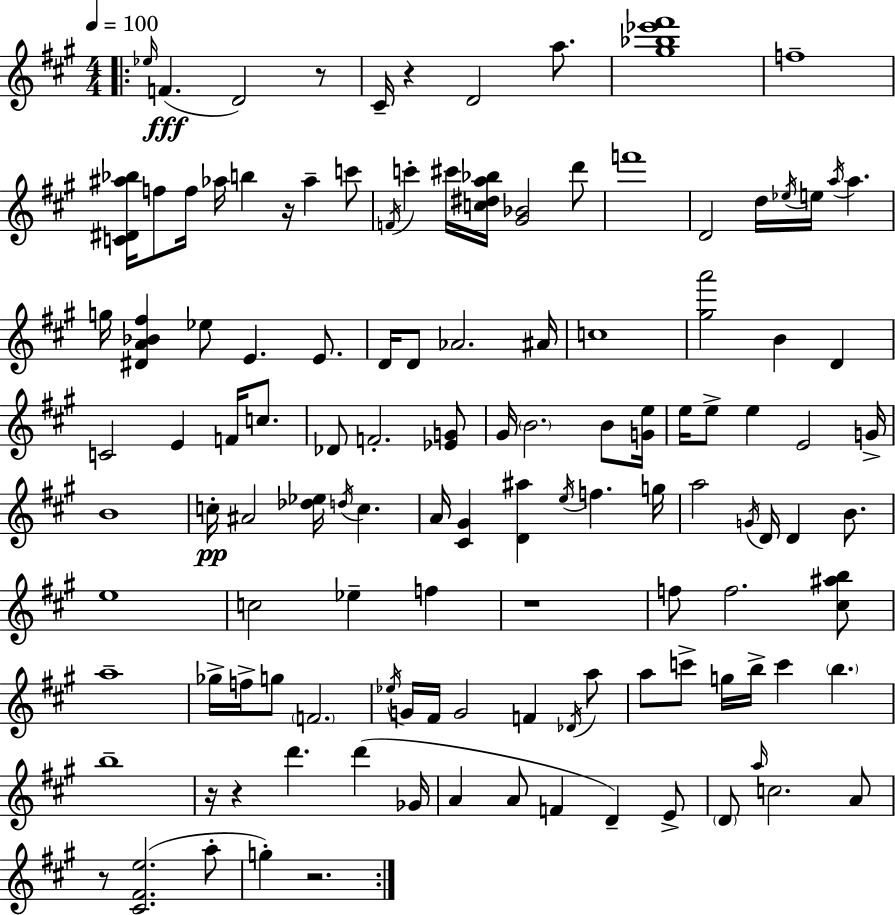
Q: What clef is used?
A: treble